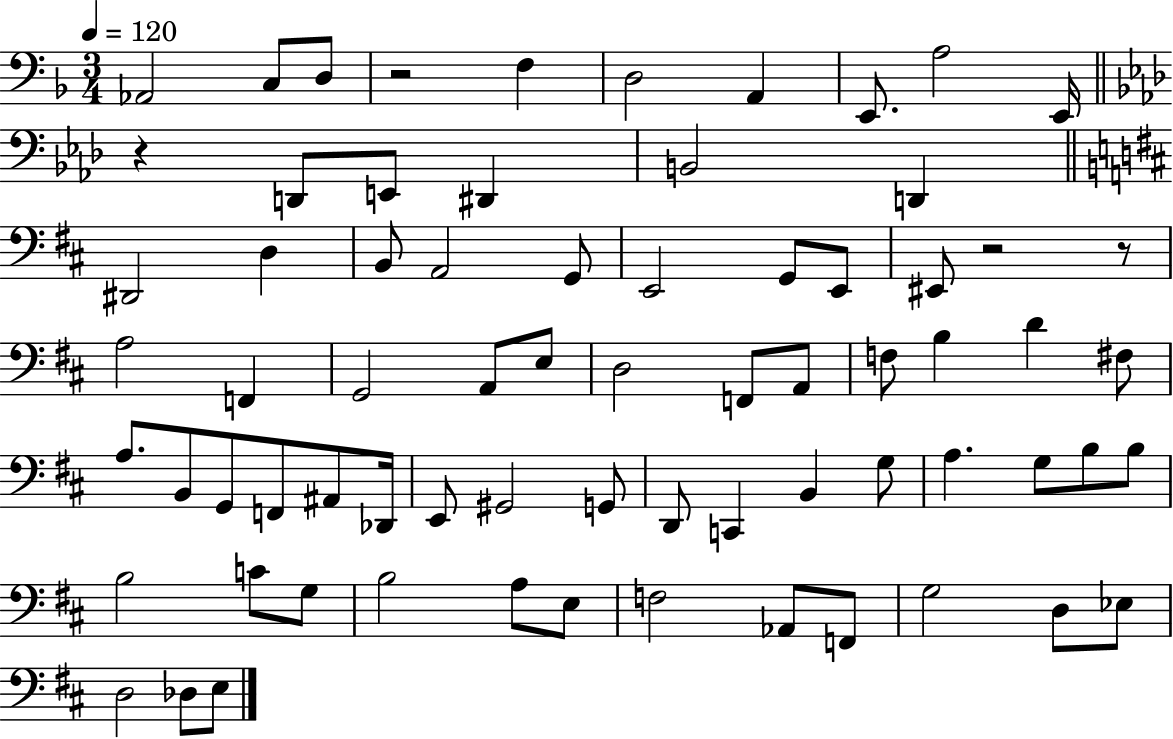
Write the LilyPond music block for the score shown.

{
  \clef bass
  \numericTimeSignature
  \time 3/4
  \key f \major
  \tempo 4 = 120
  aes,2 c8 d8 | r2 f4 | d2 a,4 | e,8. a2 e,16 | \break \bar "||" \break \key aes \major r4 d,8 e,8 dis,4 | b,2 d,4 | \bar "||" \break \key d \major dis,2 d4 | b,8 a,2 g,8 | e,2 g,8 e,8 | eis,8 r2 r8 | \break a2 f,4 | g,2 a,8 e8 | d2 f,8 a,8 | f8 b4 d'4 fis8 | \break a8. b,8 g,8 f,8 ais,8 des,16 | e,8 gis,2 g,8 | d,8 c,4 b,4 g8 | a4. g8 b8 b8 | \break b2 c'8 g8 | b2 a8 e8 | f2 aes,8 f,8 | g2 d8 ees8 | \break d2 des8 e8 | \bar "|."
}